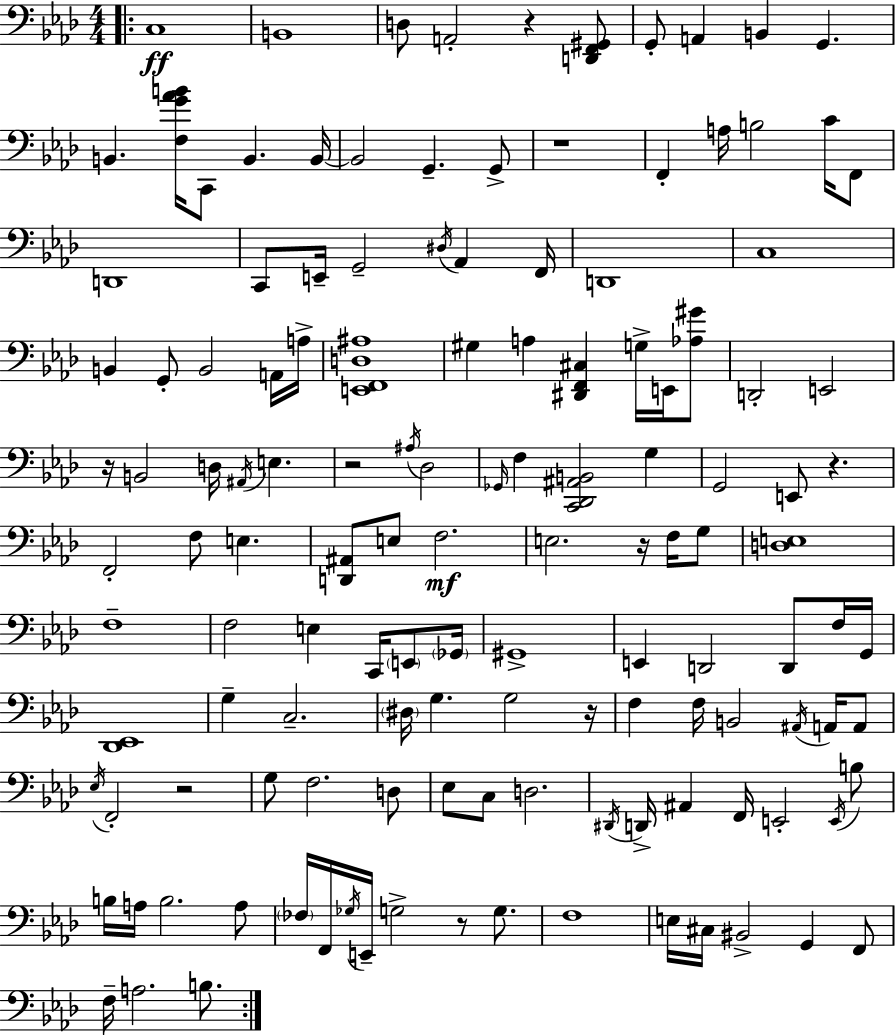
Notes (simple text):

C3/w B2/w D3/e A2/h R/q [D2,F2,G#2]/e G2/e A2/q B2/q G2/q. B2/q. [F3,G4,Ab4,B4]/s C2/e B2/q. B2/s B2/h G2/q. G2/e R/w F2/q A3/s B3/h C4/s F2/e D2/w C2/e E2/s G2/h {D#3/s} Ab2/q F2/s D2/w C3/w B2/q G2/e B2/h A2/s A3/s [E2,F2,D3,A#3]/w G#3/q A3/q [D#2,F2,C#3]/q G3/s E2/s [Ab3,G#4]/e D2/h E2/h R/s B2/h D3/s {A#2/s} E3/q. R/h {A#3/s} Db3/h {Gb2/s} F3/q [C2,Db2,A#2,B2]/h G3/q G2/h E2/e R/q. F2/h F3/e E3/q. [D2,A#2]/e E3/e F3/h. E3/h. R/s F3/s G3/e [D3,E3]/w F3/w F3/h E3/q C2/s E2/e Gb2/s G#2/w E2/q D2/h D2/e F3/s G2/s [Db2,Eb2]/w G3/q C3/h. D#3/s G3/q. G3/h R/s F3/q F3/s B2/h {A#2/s} A2/s A2/e {Eb3/s} F2/h R/h G3/e F3/h. D3/e Eb3/e C3/e D3/h. {D#2/s} D2/s A#2/q F2/s E2/h {E2/s} B3/e B3/s A3/s B3/h. A3/e Fb3/s F2/s {Gb3/s} E2/s G3/h R/e G3/e. F3/w E3/s C#3/s B#2/h G2/q F2/e F3/s A3/h. B3/e.